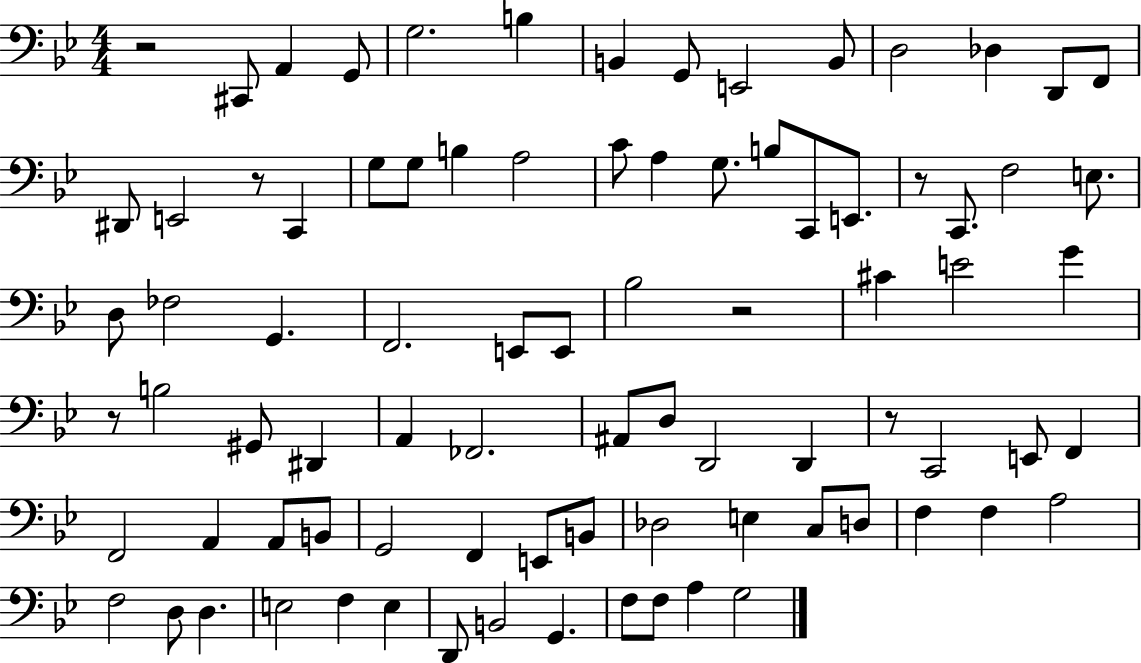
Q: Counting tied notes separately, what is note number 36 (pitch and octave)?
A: Bb3